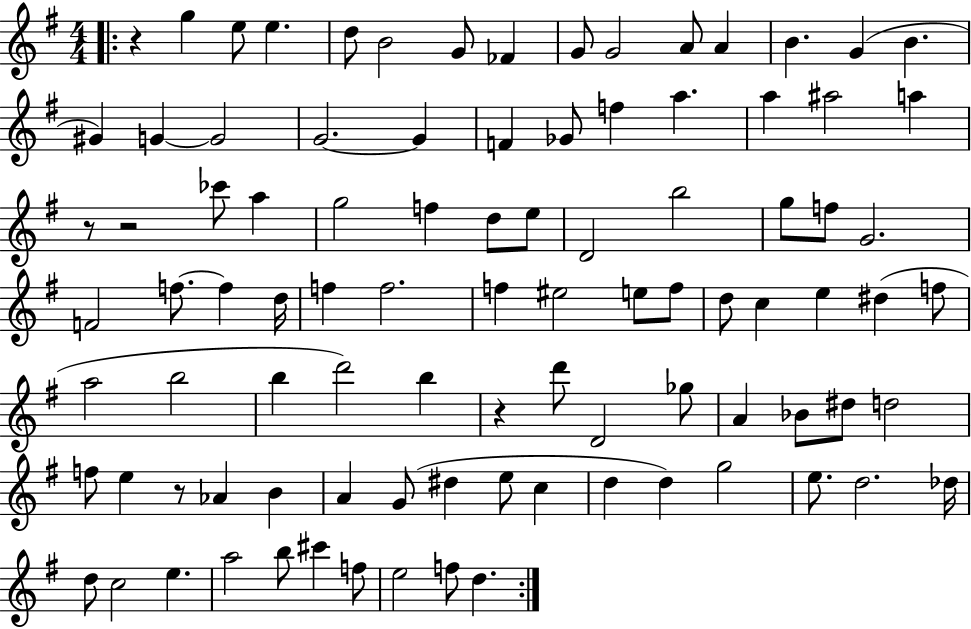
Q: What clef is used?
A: treble